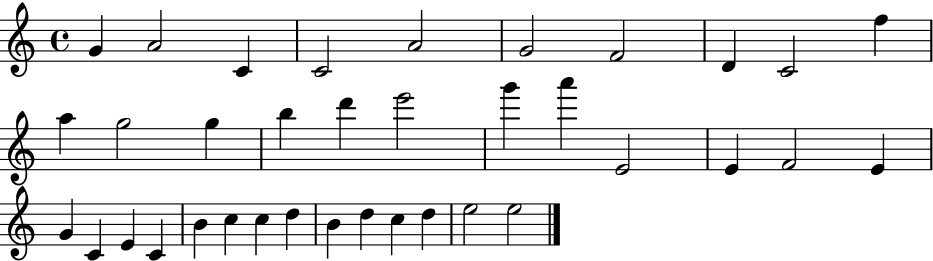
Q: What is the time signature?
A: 4/4